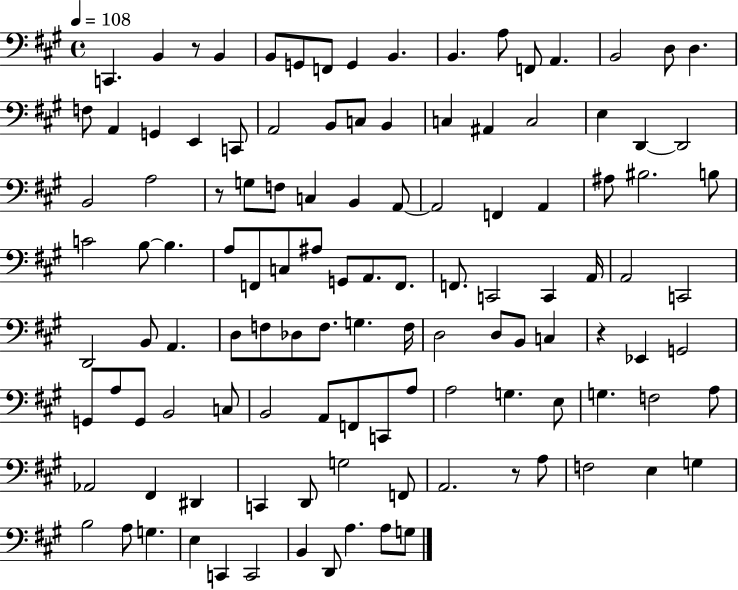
{
  \clef bass
  \time 4/4
  \defaultTimeSignature
  \key a \major
  \tempo 4 = 108
  c,4. b,4 r8 b,4 | b,8 g,8 f,8 g,4 b,4. | b,4. a8 f,8 a,4. | b,2 d8 d4. | \break f8 a,4 g,4 e,4 c,8 | a,2 b,8 c8 b,4 | c4 ais,4 c2 | e4 d,4~ d,2 | \break b,2 a2 | r8 g8 f8 c4 b,4 a,8~ | a,2 f,4 a,4 | ais8 bis2. b8 | \break c'2 b8~ b4. | a8 f,8 c8 ais8 g,8 a,8. f,8. | f,8. c,2 c,4 a,16 | a,2 c,2 | \break d,2 b,8 a,4. | d8 f8 des8 f8. g4. f16 | d2 d8 b,8 c4 | r4 ees,4 g,2 | \break g,8 a8 g,8 b,2 c8 | b,2 a,8 f,8 c,8 a8 | a2 g4. e8 | g4. f2 a8 | \break aes,2 fis,4 dis,4 | c,4 d,8 g2 f,8 | a,2. r8 a8 | f2 e4 g4 | \break b2 a8 g4. | e4 c,4 c,2 | b,4 d,8 a4. a8 g8 | \bar "|."
}